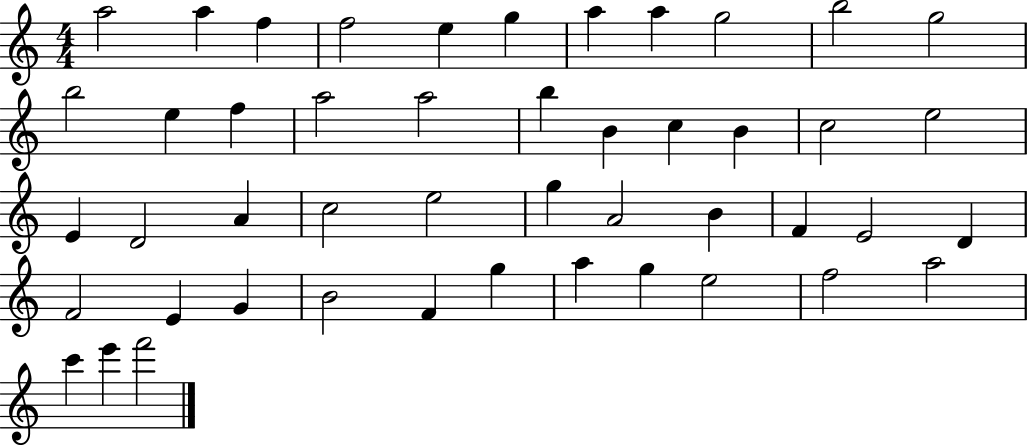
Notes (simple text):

A5/h A5/q F5/q F5/h E5/q G5/q A5/q A5/q G5/h B5/h G5/h B5/h E5/q F5/q A5/h A5/h B5/q B4/q C5/q B4/q C5/h E5/h E4/q D4/h A4/q C5/h E5/h G5/q A4/h B4/q F4/q E4/h D4/q F4/h E4/q G4/q B4/h F4/q G5/q A5/q G5/q E5/h F5/h A5/h C6/q E6/q F6/h